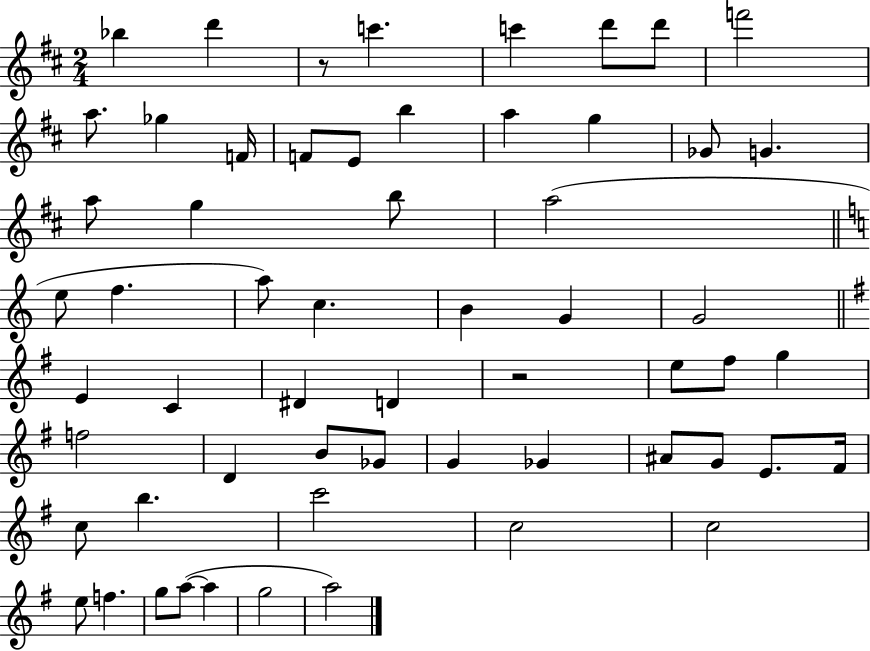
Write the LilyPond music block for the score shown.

{
  \clef treble
  \numericTimeSignature
  \time 2/4
  \key d \major
  bes''4 d'''4 | r8 c'''4. | c'''4 d'''8 d'''8 | f'''2 | \break a''8. ges''4 f'16 | f'8 e'8 b''4 | a''4 g''4 | ges'8 g'4. | \break a''8 g''4 b''8 | a''2( | \bar "||" \break \key c \major e''8 f''4. | a''8) c''4. | b'4 g'4 | g'2 | \break \bar "||" \break \key g \major e'4 c'4 | dis'4 d'4 | r2 | e''8 fis''8 g''4 | \break f''2 | d'4 b'8 ges'8 | g'4 ges'4 | ais'8 g'8 e'8. fis'16 | \break c''8 b''4. | c'''2 | c''2 | c''2 | \break e''8 f''4. | g''8 a''8~( a''4 | g''2 | a''2) | \break \bar "|."
}